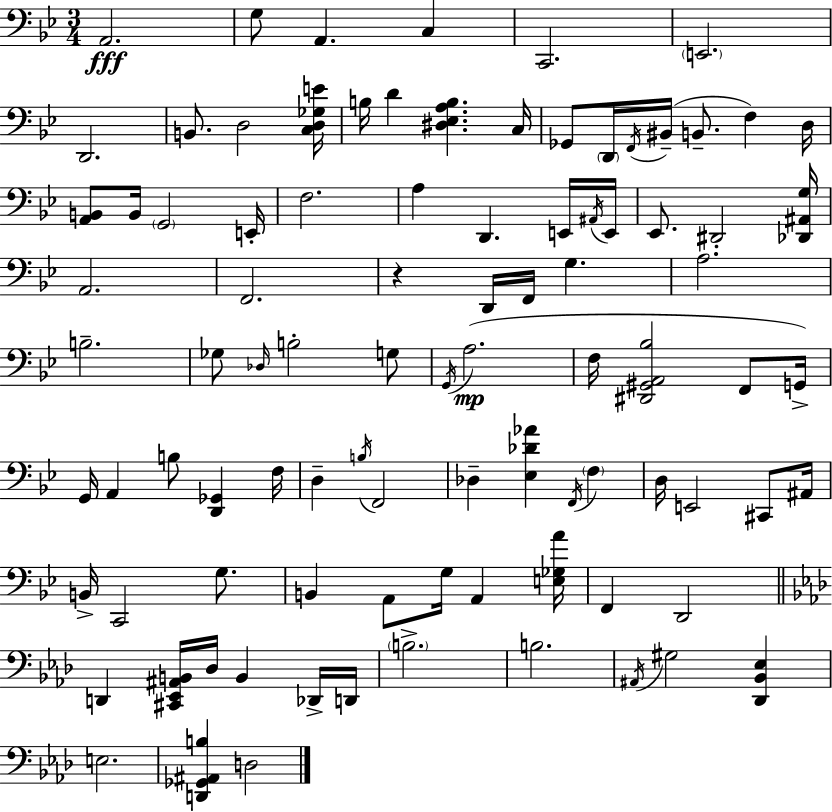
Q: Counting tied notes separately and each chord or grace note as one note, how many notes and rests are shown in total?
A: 92